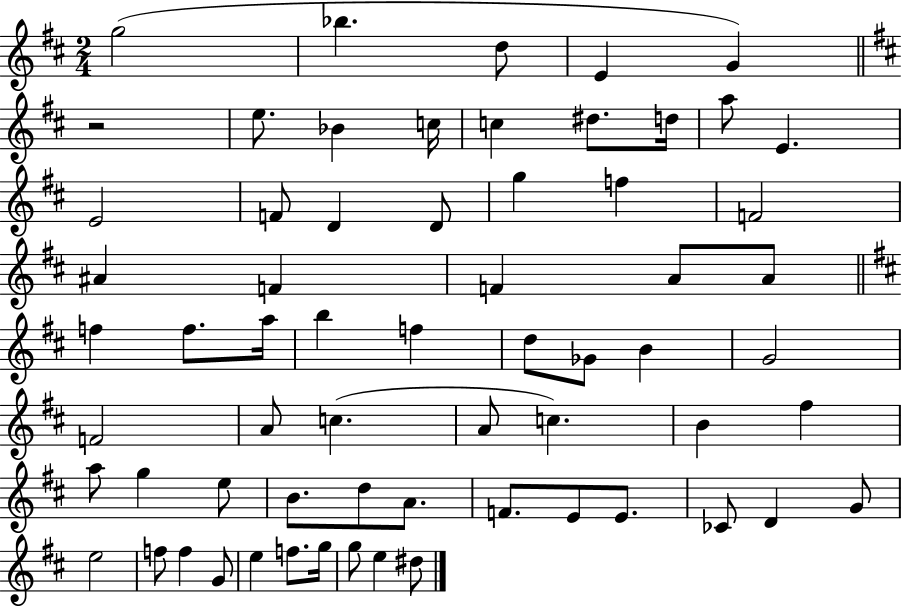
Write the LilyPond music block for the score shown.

{
  \clef treble
  \numericTimeSignature
  \time 2/4
  \key d \major
  g''2( | bes''4. d''8 | e'4 g'4) | \bar "||" \break \key b \minor r2 | e''8. bes'4 c''16 | c''4 dis''8. d''16 | a''8 e'4. | \break e'2 | f'8 d'4 d'8 | g''4 f''4 | f'2 | \break ais'4 f'4 | f'4 a'8 a'8 | \bar "||" \break \key b \minor f''4 f''8. a''16 | b''4 f''4 | d''8 ges'8 b'4 | g'2 | \break f'2 | a'8 c''4.( | a'8 c''4.) | b'4 fis''4 | \break a''8 g''4 e''8 | b'8. d''8 a'8. | f'8. e'8 e'8. | ces'8 d'4 g'8 | \break e''2 | f''8 f''4 g'8 | e''4 f''8. g''16 | g''8 e''4 dis''8 | \break \bar "|."
}